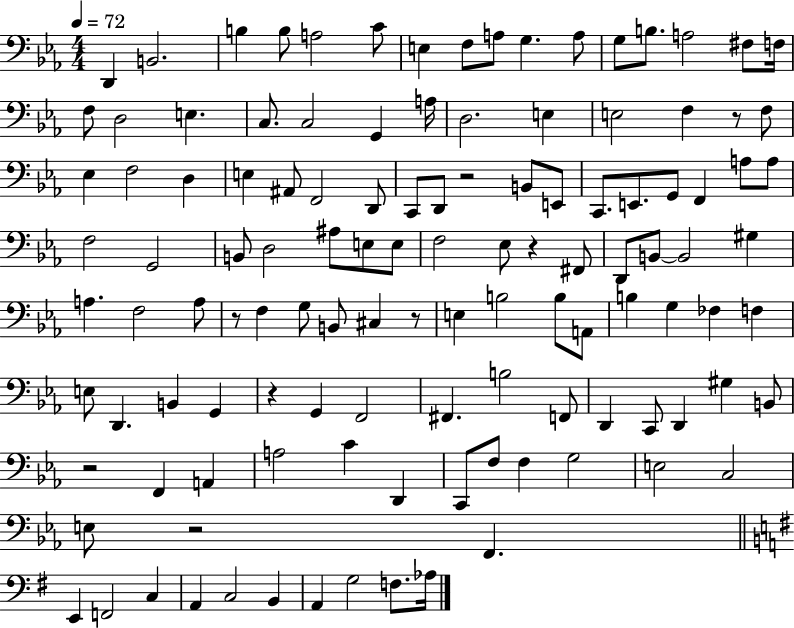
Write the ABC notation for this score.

X:1
T:
M:4/4
L:1/8
Q:1/4=72
K:Eb clef=bass
D,,2 =B,,6 | =B,2 =B, =A,4 C | =E,2 F, =A, G,3 =A, | G, =B,3/2 =A,4 ^F, =F,/2 |
F, D,4 =E,3 | C,3/2 C,4 G,,2 =A,/2 | D,6 =E,2 | =E,4 F,2 z F, |
E,2 F,4 D,2 | =E,2 ^A,, F,,4 D,, | C,, D,, z4 =B,, =E,, | C,,3/2 =E,,3/2 G,, F,,2 =A, =A, |
F,4 G,,4 | =B,, D,4 ^A, =E, =E, | F,4 E, z2 ^F,, | D,, =B,,- =B,,4 ^G,2 |
=A,3 F,4 =A, | z F,2 G, =B,, ^C,2 z | =E,2 =B,4 =B, =A,, | =B,2 G,2 _F,2 =F,2 |
=E, D,,3 =B,,2 G,,2 | z2 G,,2 F,,4 | ^F,,3 =B,4 =F,, | D,,2 C,, D,,2 ^G,2 =B,, |
z4 F,,2 =A,,2 | =A,4 C2 D,,2 | C,, F, F,2 G,4 | =E,4 C,4 |
=E, z4 F,,3 ||
K:G clef=bass
E,,2 =F,,4 C,2 | A,,2 C,4 B,,2 | A,,2 G,4 =F,3/2 _A,/2 |]